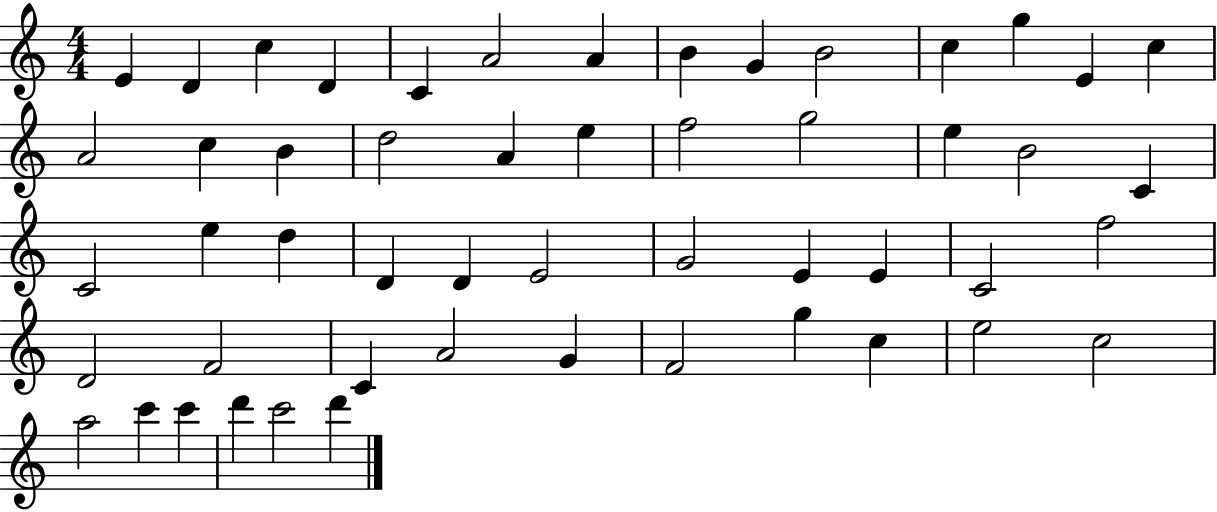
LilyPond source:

{
  \clef treble
  \numericTimeSignature
  \time 4/4
  \key c \major
  e'4 d'4 c''4 d'4 | c'4 a'2 a'4 | b'4 g'4 b'2 | c''4 g''4 e'4 c''4 | \break a'2 c''4 b'4 | d''2 a'4 e''4 | f''2 g''2 | e''4 b'2 c'4 | \break c'2 e''4 d''4 | d'4 d'4 e'2 | g'2 e'4 e'4 | c'2 f''2 | \break d'2 f'2 | c'4 a'2 g'4 | f'2 g''4 c''4 | e''2 c''2 | \break a''2 c'''4 c'''4 | d'''4 c'''2 d'''4 | \bar "|."
}